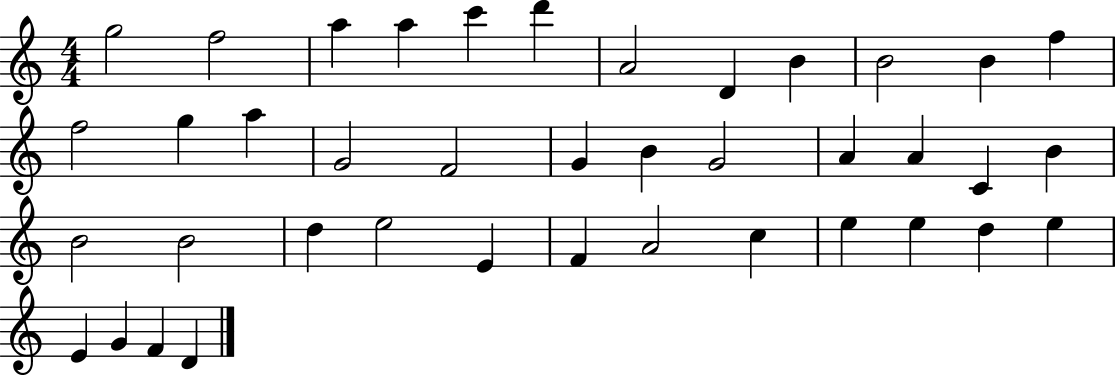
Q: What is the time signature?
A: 4/4